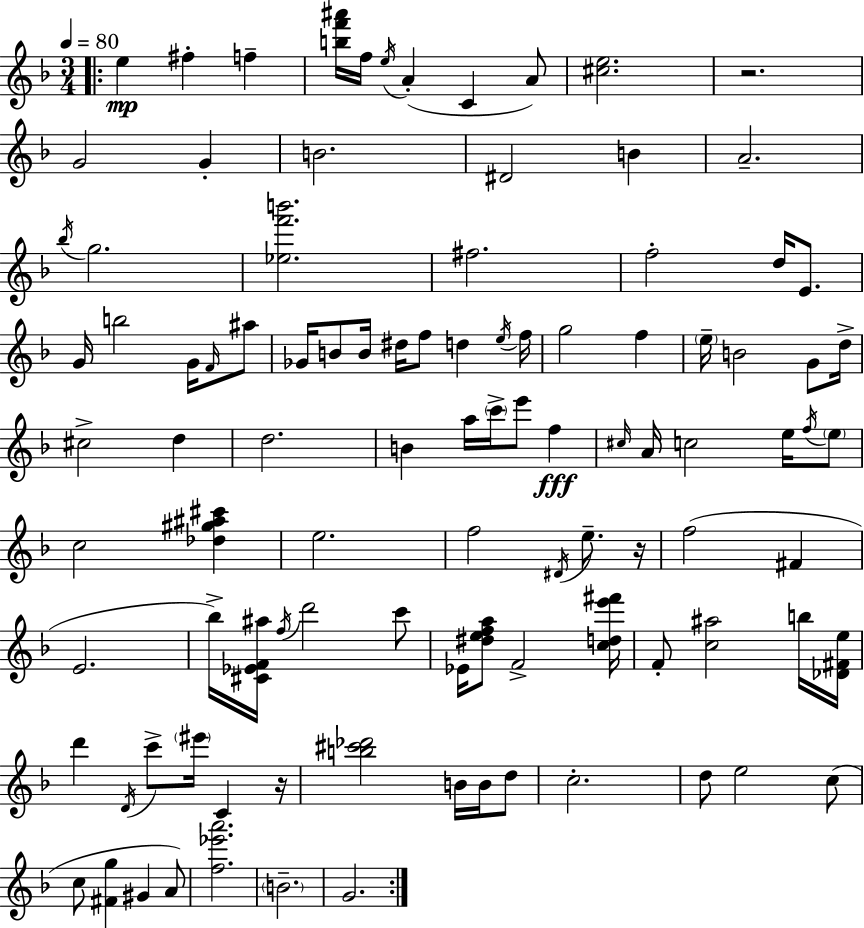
{
  \clef treble
  \numericTimeSignature
  \time 3/4
  \key d \minor
  \tempo 4 = 80
  \repeat volta 2 { \bar ".|:" e''4\mp fis''4-. f''4-- | <b'' f''' ais'''>16 f''16 \acciaccatura { e''16 }( a'4-. c'4 a'8) | <cis'' e''>2. | r2. | \break g'2 g'4-. | b'2. | dis'2 b'4 | a'2.-- | \break \acciaccatura { bes''16 } g''2. | <ees'' f''' b'''>2. | fis''2. | f''2-. d''16 e'8. | \break g'16 b''2 g'16 \grace { f'16 } ais''8 | ges'16 b'8 b'16 dis''16 f''8 d''4 \acciaccatura { e''16 } f''16 | g''2 f''4 | \parenthesize e''16-- b'2 g'8 d''16-> | \break cis''2-> d''4 | d''2. | b'4 a''16 \parenthesize c'''16-> e'''8 f''4\fff | \grace { cis''16 } a'16 c''2 e''16 \acciaccatura { f''16 } \parenthesize e''8 | \break c''2 <des'' gis'' ais'' cis'''>4 | e''2. | f''2 \acciaccatura { dis'16 } e''8.-- r16 | f''2( fis'4 | \break e'2. | bes''16->) <cis' ees' f' ais''>16 \acciaccatura { f''16 } d'''2 c'''8 | ees'16 <dis'' e'' f'' a''>8 f'2-> <c'' d'' e''' fis'''>16 | f'8-. <c'' ais''>2 b''16 <des' fis' e''>16 | \break d'''4 \acciaccatura { d'16 } c'''8-> \parenthesize eis'''16 c'4 r16 | <b'' cis''' des'''>2 b'16 b'16 d''8 | c''2.-. | d''8 e''2 c''8( | \break c''8 <fis' g''>4 gis'4 a'8) | <f'' ees''' a'''>2. | \parenthesize b'2.-- | g'2. | \break }
}